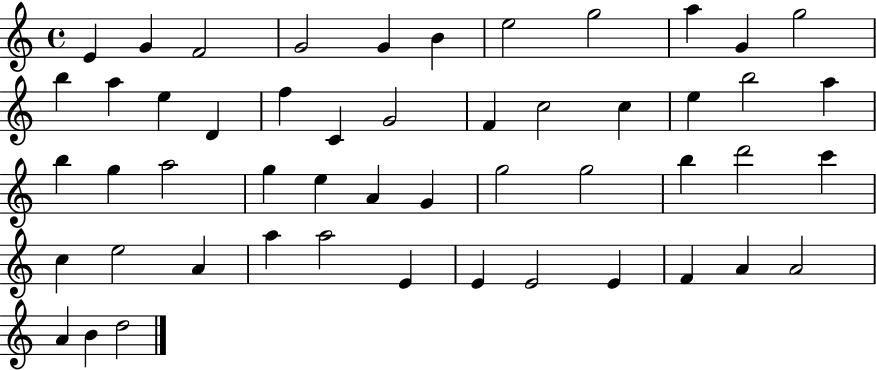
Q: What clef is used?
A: treble